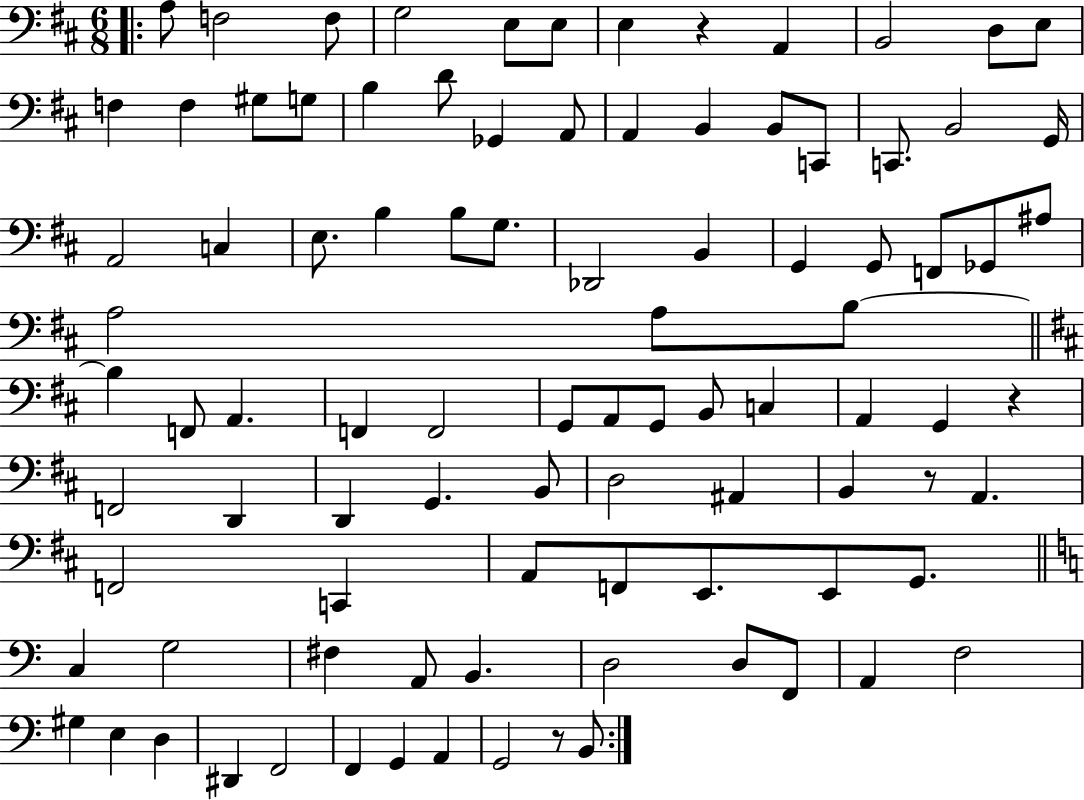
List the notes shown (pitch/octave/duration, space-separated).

A3/e F3/h F3/e G3/h E3/e E3/e E3/q R/q A2/q B2/h D3/e E3/e F3/q F3/q G#3/e G3/e B3/q D4/e Gb2/q A2/e A2/q B2/q B2/e C2/e C2/e. B2/h G2/s A2/h C3/q E3/e. B3/q B3/e G3/e. Db2/h B2/q G2/q G2/e F2/e Gb2/e A#3/e A3/h A3/e B3/e B3/q F2/e A2/q. F2/q F2/h G2/e A2/e G2/e B2/e C3/q A2/q G2/q R/q F2/h D2/q D2/q G2/q. B2/e D3/h A#2/q B2/q R/e A2/q. F2/h C2/q A2/e F2/e E2/e. E2/e G2/e. C3/q G3/h F#3/q A2/e B2/q. D3/h D3/e F2/e A2/q F3/h G#3/q E3/q D3/q D#2/q F2/h F2/q G2/q A2/q G2/h R/e B2/e